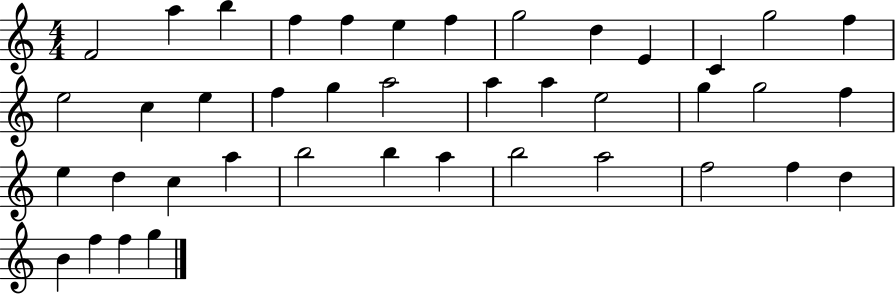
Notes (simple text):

F4/h A5/q B5/q F5/q F5/q E5/q F5/q G5/h D5/q E4/q C4/q G5/h F5/q E5/h C5/q E5/q F5/q G5/q A5/h A5/q A5/q E5/h G5/q G5/h F5/q E5/q D5/q C5/q A5/q B5/h B5/q A5/q B5/h A5/h F5/h F5/q D5/q B4/q F5/q F5/q G5/q